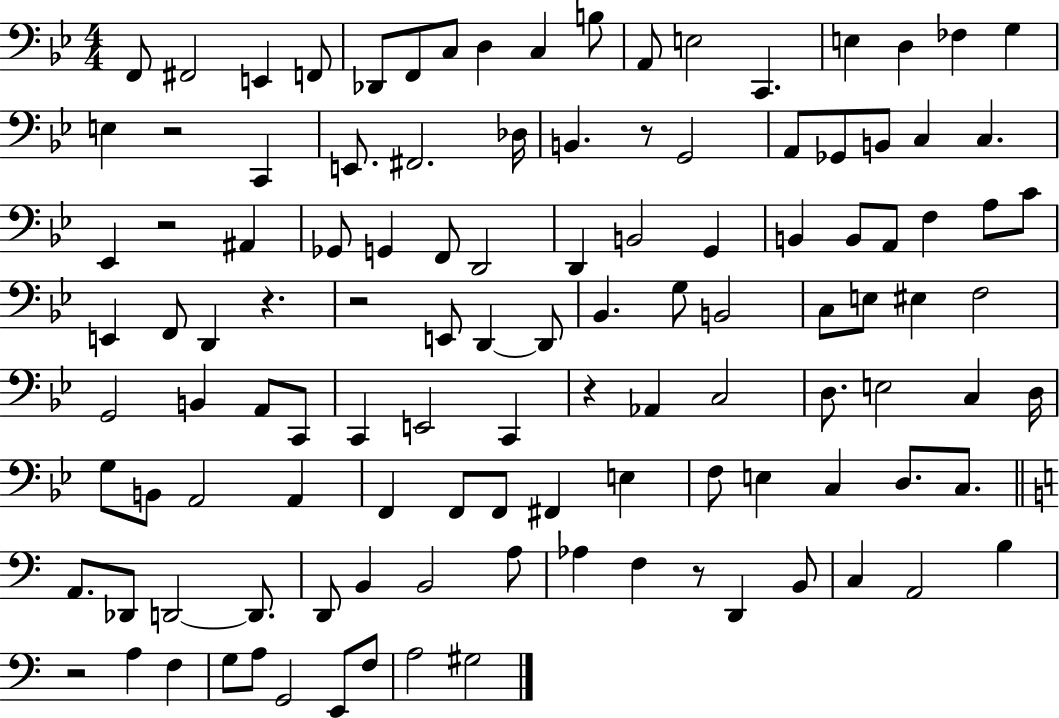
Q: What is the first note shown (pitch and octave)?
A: F2